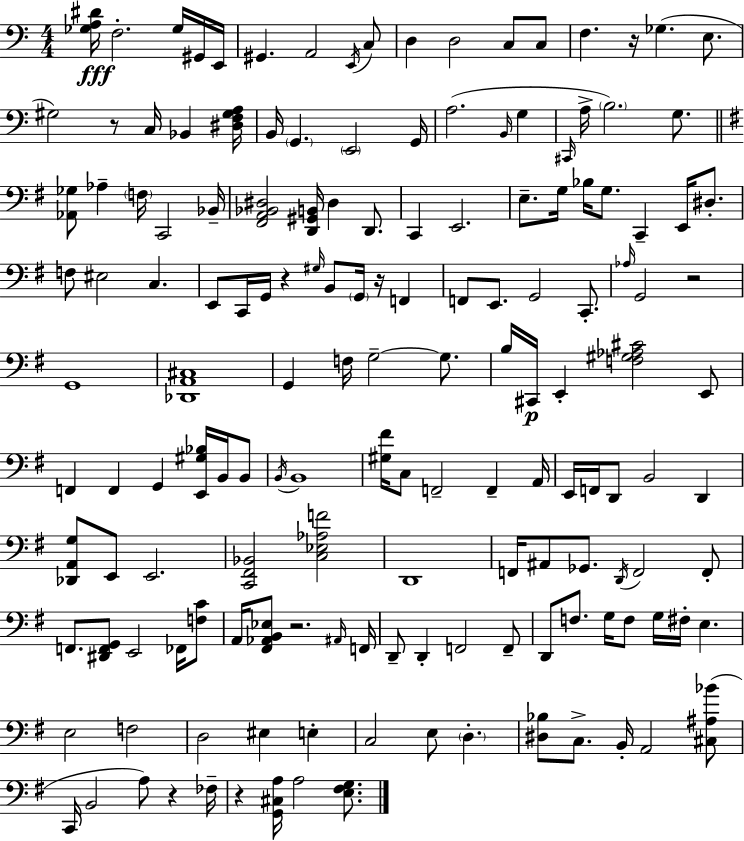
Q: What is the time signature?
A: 4/4